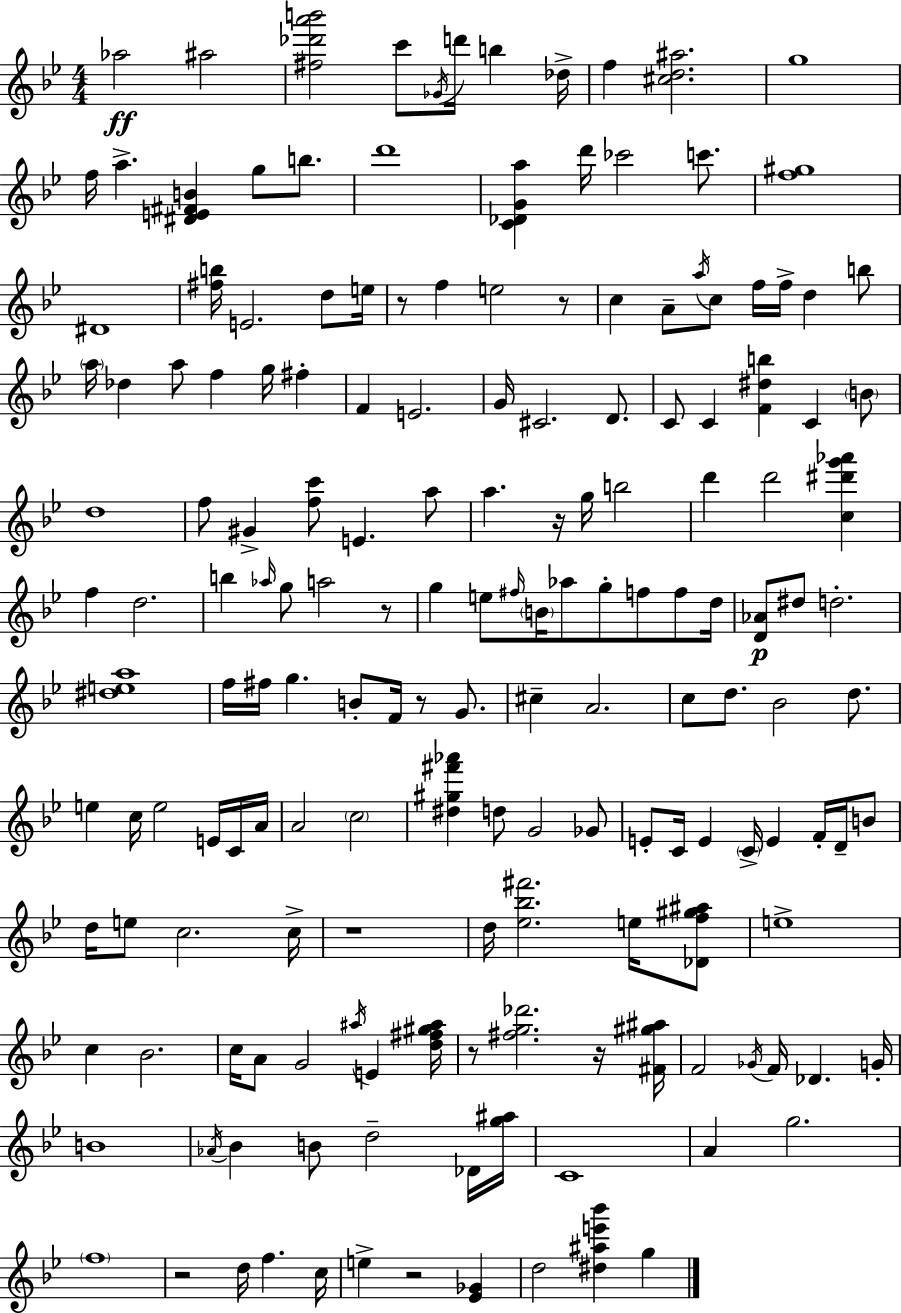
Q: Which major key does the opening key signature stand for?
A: Bb major